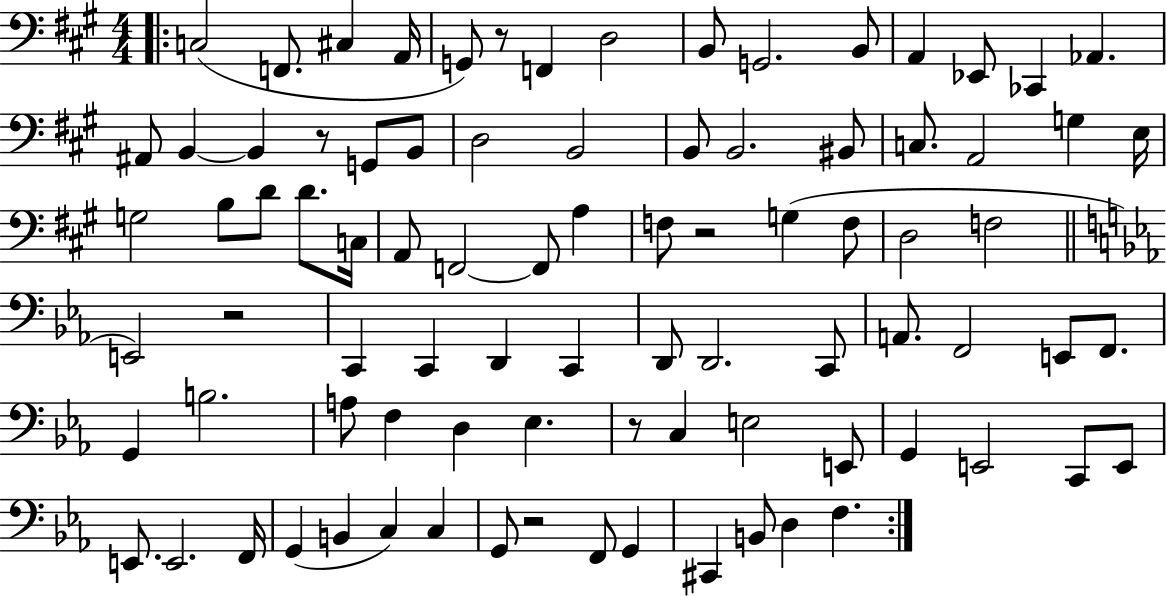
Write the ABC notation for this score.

X:1
T:
M:4/4
L:1/8
K:A clef=bass
|: (=C,4 =F,,3/2 ^C,2 A,,/2 | =G,,) z =F,,2 D,4 | B,, =G,,6 B,, | A,,2 _E,, _C,,2 _A,,3 |
^A,, B,,2- B,,2 z =G,, B,, | D,4 B,,4 | B,, B,,6 ^B,, | =C,3/2 A,,4 =G,2 E,/2 |
=G,4 B, D D3/2 =C,/2 | A,, =F,,4- =F,, A,2 | =F, z4 (=G,2 =F, | D,4 =F,4 ||
K:Cm clef=bass
=E,,4) z4 | C,,2 C,,2 D,,2 C,,2 | D,, D,,6 C,, | =A,,3/2 F,,4 =E,, F,,3/2 |
G,,2 =B,6 | =A, F,2 D,2 E,3 | z C,2 =E,4 =E,, | G,,2 =E,,4 C,, =E,, |
=E,,3/2 =E,,6 F,,/2 | (G,,2 =B,,2 C,2) C,2 | G,, z4 F,, G,,2 | ^C,,2 =B,, D,2 F,3 :|